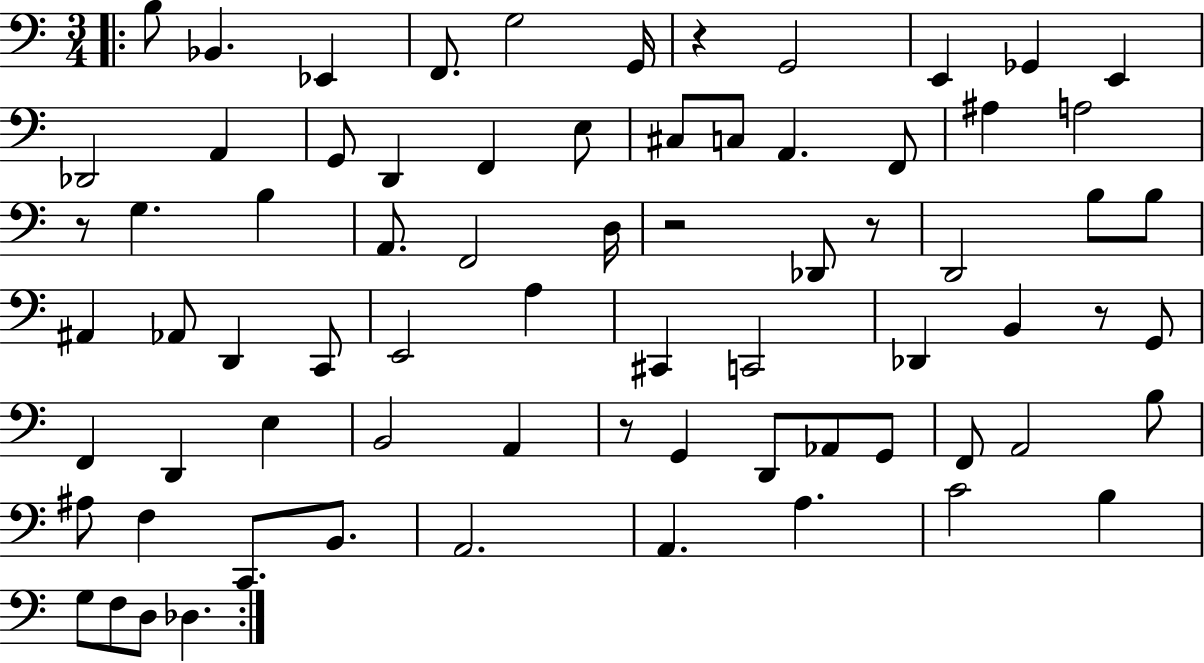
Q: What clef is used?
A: bass